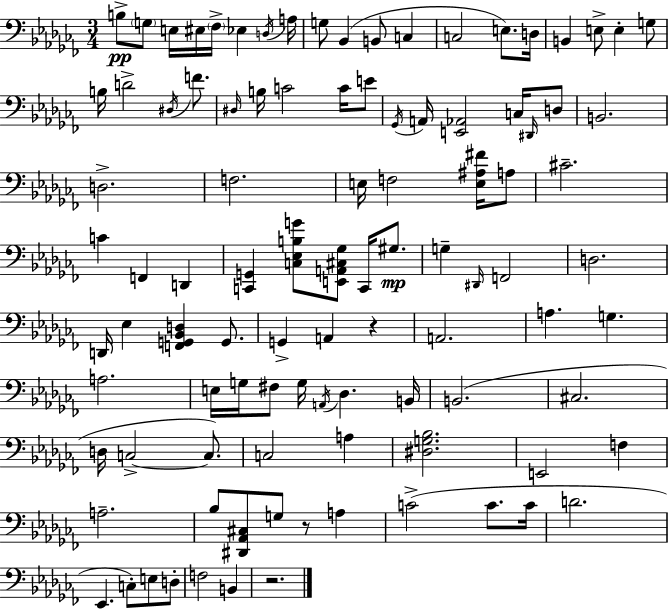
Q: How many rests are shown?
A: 3